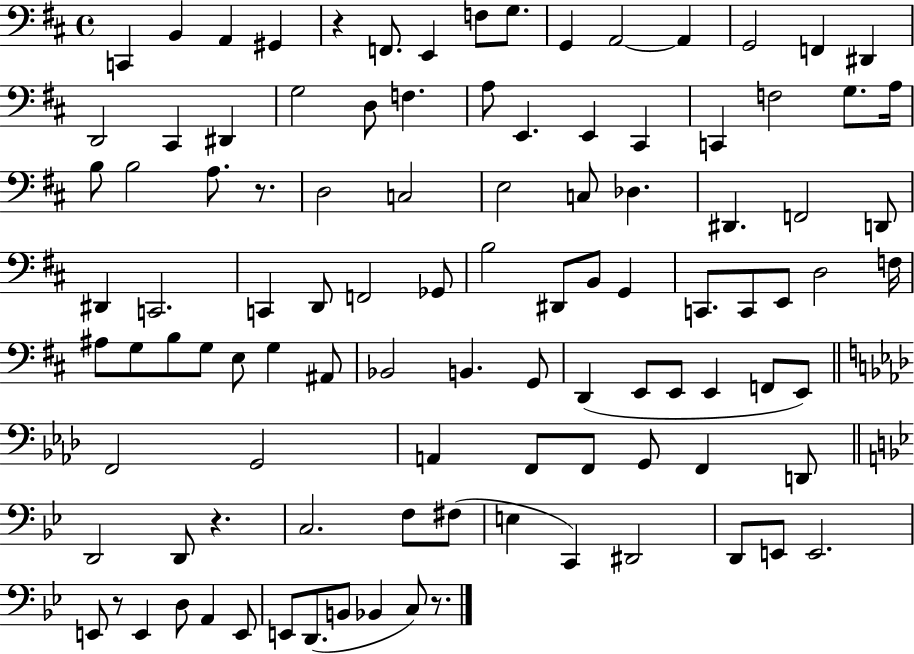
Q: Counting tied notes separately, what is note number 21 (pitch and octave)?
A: A3